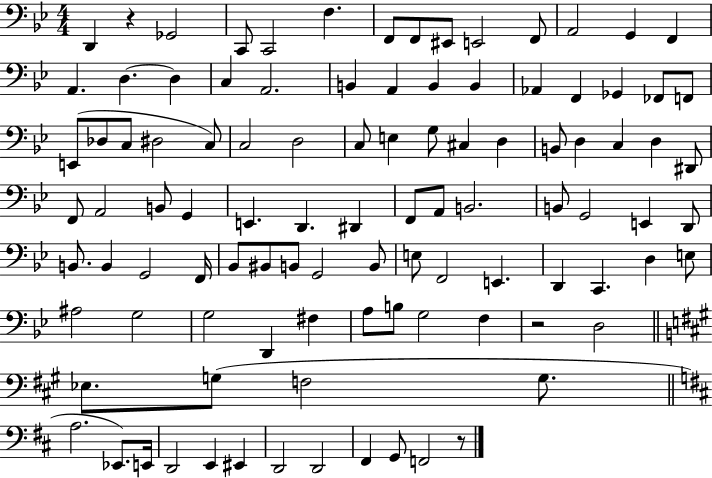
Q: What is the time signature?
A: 4/4